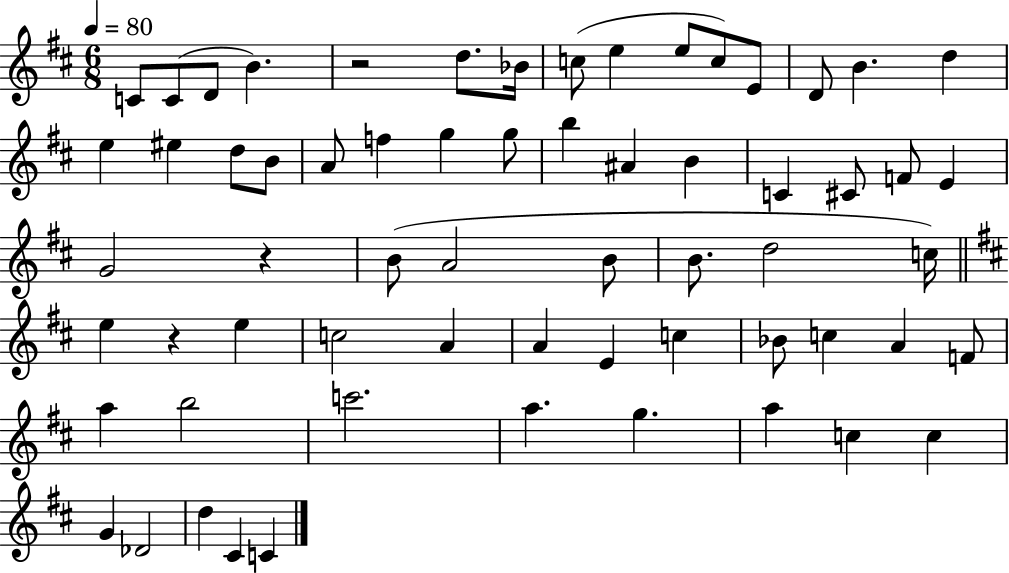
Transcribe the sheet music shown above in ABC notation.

X:1
T:
M:6/8
L:1/8
Q:1/4=80
K:D
=C (=C D B3) | z4 d3/2 _B/2 | (=c e2 e =c) E | D B3 d2 |
e2 ^e2 d B | A =f2 g2 g | b2 ^A2 B2 | =C2 ^C =F E2 |
G4 z2 | (B A4 B | B3/2 d4 =c/2) ||
K:Bm
e2 z2 e2 | =c4 A2 | A2 E2 =c2 | _B =c2 A2 =F |
a2 b4 | =c'6 | a3 g3 | a2 =c2 =c2 |
G2 _D4 | d2 C2 =C2 |]